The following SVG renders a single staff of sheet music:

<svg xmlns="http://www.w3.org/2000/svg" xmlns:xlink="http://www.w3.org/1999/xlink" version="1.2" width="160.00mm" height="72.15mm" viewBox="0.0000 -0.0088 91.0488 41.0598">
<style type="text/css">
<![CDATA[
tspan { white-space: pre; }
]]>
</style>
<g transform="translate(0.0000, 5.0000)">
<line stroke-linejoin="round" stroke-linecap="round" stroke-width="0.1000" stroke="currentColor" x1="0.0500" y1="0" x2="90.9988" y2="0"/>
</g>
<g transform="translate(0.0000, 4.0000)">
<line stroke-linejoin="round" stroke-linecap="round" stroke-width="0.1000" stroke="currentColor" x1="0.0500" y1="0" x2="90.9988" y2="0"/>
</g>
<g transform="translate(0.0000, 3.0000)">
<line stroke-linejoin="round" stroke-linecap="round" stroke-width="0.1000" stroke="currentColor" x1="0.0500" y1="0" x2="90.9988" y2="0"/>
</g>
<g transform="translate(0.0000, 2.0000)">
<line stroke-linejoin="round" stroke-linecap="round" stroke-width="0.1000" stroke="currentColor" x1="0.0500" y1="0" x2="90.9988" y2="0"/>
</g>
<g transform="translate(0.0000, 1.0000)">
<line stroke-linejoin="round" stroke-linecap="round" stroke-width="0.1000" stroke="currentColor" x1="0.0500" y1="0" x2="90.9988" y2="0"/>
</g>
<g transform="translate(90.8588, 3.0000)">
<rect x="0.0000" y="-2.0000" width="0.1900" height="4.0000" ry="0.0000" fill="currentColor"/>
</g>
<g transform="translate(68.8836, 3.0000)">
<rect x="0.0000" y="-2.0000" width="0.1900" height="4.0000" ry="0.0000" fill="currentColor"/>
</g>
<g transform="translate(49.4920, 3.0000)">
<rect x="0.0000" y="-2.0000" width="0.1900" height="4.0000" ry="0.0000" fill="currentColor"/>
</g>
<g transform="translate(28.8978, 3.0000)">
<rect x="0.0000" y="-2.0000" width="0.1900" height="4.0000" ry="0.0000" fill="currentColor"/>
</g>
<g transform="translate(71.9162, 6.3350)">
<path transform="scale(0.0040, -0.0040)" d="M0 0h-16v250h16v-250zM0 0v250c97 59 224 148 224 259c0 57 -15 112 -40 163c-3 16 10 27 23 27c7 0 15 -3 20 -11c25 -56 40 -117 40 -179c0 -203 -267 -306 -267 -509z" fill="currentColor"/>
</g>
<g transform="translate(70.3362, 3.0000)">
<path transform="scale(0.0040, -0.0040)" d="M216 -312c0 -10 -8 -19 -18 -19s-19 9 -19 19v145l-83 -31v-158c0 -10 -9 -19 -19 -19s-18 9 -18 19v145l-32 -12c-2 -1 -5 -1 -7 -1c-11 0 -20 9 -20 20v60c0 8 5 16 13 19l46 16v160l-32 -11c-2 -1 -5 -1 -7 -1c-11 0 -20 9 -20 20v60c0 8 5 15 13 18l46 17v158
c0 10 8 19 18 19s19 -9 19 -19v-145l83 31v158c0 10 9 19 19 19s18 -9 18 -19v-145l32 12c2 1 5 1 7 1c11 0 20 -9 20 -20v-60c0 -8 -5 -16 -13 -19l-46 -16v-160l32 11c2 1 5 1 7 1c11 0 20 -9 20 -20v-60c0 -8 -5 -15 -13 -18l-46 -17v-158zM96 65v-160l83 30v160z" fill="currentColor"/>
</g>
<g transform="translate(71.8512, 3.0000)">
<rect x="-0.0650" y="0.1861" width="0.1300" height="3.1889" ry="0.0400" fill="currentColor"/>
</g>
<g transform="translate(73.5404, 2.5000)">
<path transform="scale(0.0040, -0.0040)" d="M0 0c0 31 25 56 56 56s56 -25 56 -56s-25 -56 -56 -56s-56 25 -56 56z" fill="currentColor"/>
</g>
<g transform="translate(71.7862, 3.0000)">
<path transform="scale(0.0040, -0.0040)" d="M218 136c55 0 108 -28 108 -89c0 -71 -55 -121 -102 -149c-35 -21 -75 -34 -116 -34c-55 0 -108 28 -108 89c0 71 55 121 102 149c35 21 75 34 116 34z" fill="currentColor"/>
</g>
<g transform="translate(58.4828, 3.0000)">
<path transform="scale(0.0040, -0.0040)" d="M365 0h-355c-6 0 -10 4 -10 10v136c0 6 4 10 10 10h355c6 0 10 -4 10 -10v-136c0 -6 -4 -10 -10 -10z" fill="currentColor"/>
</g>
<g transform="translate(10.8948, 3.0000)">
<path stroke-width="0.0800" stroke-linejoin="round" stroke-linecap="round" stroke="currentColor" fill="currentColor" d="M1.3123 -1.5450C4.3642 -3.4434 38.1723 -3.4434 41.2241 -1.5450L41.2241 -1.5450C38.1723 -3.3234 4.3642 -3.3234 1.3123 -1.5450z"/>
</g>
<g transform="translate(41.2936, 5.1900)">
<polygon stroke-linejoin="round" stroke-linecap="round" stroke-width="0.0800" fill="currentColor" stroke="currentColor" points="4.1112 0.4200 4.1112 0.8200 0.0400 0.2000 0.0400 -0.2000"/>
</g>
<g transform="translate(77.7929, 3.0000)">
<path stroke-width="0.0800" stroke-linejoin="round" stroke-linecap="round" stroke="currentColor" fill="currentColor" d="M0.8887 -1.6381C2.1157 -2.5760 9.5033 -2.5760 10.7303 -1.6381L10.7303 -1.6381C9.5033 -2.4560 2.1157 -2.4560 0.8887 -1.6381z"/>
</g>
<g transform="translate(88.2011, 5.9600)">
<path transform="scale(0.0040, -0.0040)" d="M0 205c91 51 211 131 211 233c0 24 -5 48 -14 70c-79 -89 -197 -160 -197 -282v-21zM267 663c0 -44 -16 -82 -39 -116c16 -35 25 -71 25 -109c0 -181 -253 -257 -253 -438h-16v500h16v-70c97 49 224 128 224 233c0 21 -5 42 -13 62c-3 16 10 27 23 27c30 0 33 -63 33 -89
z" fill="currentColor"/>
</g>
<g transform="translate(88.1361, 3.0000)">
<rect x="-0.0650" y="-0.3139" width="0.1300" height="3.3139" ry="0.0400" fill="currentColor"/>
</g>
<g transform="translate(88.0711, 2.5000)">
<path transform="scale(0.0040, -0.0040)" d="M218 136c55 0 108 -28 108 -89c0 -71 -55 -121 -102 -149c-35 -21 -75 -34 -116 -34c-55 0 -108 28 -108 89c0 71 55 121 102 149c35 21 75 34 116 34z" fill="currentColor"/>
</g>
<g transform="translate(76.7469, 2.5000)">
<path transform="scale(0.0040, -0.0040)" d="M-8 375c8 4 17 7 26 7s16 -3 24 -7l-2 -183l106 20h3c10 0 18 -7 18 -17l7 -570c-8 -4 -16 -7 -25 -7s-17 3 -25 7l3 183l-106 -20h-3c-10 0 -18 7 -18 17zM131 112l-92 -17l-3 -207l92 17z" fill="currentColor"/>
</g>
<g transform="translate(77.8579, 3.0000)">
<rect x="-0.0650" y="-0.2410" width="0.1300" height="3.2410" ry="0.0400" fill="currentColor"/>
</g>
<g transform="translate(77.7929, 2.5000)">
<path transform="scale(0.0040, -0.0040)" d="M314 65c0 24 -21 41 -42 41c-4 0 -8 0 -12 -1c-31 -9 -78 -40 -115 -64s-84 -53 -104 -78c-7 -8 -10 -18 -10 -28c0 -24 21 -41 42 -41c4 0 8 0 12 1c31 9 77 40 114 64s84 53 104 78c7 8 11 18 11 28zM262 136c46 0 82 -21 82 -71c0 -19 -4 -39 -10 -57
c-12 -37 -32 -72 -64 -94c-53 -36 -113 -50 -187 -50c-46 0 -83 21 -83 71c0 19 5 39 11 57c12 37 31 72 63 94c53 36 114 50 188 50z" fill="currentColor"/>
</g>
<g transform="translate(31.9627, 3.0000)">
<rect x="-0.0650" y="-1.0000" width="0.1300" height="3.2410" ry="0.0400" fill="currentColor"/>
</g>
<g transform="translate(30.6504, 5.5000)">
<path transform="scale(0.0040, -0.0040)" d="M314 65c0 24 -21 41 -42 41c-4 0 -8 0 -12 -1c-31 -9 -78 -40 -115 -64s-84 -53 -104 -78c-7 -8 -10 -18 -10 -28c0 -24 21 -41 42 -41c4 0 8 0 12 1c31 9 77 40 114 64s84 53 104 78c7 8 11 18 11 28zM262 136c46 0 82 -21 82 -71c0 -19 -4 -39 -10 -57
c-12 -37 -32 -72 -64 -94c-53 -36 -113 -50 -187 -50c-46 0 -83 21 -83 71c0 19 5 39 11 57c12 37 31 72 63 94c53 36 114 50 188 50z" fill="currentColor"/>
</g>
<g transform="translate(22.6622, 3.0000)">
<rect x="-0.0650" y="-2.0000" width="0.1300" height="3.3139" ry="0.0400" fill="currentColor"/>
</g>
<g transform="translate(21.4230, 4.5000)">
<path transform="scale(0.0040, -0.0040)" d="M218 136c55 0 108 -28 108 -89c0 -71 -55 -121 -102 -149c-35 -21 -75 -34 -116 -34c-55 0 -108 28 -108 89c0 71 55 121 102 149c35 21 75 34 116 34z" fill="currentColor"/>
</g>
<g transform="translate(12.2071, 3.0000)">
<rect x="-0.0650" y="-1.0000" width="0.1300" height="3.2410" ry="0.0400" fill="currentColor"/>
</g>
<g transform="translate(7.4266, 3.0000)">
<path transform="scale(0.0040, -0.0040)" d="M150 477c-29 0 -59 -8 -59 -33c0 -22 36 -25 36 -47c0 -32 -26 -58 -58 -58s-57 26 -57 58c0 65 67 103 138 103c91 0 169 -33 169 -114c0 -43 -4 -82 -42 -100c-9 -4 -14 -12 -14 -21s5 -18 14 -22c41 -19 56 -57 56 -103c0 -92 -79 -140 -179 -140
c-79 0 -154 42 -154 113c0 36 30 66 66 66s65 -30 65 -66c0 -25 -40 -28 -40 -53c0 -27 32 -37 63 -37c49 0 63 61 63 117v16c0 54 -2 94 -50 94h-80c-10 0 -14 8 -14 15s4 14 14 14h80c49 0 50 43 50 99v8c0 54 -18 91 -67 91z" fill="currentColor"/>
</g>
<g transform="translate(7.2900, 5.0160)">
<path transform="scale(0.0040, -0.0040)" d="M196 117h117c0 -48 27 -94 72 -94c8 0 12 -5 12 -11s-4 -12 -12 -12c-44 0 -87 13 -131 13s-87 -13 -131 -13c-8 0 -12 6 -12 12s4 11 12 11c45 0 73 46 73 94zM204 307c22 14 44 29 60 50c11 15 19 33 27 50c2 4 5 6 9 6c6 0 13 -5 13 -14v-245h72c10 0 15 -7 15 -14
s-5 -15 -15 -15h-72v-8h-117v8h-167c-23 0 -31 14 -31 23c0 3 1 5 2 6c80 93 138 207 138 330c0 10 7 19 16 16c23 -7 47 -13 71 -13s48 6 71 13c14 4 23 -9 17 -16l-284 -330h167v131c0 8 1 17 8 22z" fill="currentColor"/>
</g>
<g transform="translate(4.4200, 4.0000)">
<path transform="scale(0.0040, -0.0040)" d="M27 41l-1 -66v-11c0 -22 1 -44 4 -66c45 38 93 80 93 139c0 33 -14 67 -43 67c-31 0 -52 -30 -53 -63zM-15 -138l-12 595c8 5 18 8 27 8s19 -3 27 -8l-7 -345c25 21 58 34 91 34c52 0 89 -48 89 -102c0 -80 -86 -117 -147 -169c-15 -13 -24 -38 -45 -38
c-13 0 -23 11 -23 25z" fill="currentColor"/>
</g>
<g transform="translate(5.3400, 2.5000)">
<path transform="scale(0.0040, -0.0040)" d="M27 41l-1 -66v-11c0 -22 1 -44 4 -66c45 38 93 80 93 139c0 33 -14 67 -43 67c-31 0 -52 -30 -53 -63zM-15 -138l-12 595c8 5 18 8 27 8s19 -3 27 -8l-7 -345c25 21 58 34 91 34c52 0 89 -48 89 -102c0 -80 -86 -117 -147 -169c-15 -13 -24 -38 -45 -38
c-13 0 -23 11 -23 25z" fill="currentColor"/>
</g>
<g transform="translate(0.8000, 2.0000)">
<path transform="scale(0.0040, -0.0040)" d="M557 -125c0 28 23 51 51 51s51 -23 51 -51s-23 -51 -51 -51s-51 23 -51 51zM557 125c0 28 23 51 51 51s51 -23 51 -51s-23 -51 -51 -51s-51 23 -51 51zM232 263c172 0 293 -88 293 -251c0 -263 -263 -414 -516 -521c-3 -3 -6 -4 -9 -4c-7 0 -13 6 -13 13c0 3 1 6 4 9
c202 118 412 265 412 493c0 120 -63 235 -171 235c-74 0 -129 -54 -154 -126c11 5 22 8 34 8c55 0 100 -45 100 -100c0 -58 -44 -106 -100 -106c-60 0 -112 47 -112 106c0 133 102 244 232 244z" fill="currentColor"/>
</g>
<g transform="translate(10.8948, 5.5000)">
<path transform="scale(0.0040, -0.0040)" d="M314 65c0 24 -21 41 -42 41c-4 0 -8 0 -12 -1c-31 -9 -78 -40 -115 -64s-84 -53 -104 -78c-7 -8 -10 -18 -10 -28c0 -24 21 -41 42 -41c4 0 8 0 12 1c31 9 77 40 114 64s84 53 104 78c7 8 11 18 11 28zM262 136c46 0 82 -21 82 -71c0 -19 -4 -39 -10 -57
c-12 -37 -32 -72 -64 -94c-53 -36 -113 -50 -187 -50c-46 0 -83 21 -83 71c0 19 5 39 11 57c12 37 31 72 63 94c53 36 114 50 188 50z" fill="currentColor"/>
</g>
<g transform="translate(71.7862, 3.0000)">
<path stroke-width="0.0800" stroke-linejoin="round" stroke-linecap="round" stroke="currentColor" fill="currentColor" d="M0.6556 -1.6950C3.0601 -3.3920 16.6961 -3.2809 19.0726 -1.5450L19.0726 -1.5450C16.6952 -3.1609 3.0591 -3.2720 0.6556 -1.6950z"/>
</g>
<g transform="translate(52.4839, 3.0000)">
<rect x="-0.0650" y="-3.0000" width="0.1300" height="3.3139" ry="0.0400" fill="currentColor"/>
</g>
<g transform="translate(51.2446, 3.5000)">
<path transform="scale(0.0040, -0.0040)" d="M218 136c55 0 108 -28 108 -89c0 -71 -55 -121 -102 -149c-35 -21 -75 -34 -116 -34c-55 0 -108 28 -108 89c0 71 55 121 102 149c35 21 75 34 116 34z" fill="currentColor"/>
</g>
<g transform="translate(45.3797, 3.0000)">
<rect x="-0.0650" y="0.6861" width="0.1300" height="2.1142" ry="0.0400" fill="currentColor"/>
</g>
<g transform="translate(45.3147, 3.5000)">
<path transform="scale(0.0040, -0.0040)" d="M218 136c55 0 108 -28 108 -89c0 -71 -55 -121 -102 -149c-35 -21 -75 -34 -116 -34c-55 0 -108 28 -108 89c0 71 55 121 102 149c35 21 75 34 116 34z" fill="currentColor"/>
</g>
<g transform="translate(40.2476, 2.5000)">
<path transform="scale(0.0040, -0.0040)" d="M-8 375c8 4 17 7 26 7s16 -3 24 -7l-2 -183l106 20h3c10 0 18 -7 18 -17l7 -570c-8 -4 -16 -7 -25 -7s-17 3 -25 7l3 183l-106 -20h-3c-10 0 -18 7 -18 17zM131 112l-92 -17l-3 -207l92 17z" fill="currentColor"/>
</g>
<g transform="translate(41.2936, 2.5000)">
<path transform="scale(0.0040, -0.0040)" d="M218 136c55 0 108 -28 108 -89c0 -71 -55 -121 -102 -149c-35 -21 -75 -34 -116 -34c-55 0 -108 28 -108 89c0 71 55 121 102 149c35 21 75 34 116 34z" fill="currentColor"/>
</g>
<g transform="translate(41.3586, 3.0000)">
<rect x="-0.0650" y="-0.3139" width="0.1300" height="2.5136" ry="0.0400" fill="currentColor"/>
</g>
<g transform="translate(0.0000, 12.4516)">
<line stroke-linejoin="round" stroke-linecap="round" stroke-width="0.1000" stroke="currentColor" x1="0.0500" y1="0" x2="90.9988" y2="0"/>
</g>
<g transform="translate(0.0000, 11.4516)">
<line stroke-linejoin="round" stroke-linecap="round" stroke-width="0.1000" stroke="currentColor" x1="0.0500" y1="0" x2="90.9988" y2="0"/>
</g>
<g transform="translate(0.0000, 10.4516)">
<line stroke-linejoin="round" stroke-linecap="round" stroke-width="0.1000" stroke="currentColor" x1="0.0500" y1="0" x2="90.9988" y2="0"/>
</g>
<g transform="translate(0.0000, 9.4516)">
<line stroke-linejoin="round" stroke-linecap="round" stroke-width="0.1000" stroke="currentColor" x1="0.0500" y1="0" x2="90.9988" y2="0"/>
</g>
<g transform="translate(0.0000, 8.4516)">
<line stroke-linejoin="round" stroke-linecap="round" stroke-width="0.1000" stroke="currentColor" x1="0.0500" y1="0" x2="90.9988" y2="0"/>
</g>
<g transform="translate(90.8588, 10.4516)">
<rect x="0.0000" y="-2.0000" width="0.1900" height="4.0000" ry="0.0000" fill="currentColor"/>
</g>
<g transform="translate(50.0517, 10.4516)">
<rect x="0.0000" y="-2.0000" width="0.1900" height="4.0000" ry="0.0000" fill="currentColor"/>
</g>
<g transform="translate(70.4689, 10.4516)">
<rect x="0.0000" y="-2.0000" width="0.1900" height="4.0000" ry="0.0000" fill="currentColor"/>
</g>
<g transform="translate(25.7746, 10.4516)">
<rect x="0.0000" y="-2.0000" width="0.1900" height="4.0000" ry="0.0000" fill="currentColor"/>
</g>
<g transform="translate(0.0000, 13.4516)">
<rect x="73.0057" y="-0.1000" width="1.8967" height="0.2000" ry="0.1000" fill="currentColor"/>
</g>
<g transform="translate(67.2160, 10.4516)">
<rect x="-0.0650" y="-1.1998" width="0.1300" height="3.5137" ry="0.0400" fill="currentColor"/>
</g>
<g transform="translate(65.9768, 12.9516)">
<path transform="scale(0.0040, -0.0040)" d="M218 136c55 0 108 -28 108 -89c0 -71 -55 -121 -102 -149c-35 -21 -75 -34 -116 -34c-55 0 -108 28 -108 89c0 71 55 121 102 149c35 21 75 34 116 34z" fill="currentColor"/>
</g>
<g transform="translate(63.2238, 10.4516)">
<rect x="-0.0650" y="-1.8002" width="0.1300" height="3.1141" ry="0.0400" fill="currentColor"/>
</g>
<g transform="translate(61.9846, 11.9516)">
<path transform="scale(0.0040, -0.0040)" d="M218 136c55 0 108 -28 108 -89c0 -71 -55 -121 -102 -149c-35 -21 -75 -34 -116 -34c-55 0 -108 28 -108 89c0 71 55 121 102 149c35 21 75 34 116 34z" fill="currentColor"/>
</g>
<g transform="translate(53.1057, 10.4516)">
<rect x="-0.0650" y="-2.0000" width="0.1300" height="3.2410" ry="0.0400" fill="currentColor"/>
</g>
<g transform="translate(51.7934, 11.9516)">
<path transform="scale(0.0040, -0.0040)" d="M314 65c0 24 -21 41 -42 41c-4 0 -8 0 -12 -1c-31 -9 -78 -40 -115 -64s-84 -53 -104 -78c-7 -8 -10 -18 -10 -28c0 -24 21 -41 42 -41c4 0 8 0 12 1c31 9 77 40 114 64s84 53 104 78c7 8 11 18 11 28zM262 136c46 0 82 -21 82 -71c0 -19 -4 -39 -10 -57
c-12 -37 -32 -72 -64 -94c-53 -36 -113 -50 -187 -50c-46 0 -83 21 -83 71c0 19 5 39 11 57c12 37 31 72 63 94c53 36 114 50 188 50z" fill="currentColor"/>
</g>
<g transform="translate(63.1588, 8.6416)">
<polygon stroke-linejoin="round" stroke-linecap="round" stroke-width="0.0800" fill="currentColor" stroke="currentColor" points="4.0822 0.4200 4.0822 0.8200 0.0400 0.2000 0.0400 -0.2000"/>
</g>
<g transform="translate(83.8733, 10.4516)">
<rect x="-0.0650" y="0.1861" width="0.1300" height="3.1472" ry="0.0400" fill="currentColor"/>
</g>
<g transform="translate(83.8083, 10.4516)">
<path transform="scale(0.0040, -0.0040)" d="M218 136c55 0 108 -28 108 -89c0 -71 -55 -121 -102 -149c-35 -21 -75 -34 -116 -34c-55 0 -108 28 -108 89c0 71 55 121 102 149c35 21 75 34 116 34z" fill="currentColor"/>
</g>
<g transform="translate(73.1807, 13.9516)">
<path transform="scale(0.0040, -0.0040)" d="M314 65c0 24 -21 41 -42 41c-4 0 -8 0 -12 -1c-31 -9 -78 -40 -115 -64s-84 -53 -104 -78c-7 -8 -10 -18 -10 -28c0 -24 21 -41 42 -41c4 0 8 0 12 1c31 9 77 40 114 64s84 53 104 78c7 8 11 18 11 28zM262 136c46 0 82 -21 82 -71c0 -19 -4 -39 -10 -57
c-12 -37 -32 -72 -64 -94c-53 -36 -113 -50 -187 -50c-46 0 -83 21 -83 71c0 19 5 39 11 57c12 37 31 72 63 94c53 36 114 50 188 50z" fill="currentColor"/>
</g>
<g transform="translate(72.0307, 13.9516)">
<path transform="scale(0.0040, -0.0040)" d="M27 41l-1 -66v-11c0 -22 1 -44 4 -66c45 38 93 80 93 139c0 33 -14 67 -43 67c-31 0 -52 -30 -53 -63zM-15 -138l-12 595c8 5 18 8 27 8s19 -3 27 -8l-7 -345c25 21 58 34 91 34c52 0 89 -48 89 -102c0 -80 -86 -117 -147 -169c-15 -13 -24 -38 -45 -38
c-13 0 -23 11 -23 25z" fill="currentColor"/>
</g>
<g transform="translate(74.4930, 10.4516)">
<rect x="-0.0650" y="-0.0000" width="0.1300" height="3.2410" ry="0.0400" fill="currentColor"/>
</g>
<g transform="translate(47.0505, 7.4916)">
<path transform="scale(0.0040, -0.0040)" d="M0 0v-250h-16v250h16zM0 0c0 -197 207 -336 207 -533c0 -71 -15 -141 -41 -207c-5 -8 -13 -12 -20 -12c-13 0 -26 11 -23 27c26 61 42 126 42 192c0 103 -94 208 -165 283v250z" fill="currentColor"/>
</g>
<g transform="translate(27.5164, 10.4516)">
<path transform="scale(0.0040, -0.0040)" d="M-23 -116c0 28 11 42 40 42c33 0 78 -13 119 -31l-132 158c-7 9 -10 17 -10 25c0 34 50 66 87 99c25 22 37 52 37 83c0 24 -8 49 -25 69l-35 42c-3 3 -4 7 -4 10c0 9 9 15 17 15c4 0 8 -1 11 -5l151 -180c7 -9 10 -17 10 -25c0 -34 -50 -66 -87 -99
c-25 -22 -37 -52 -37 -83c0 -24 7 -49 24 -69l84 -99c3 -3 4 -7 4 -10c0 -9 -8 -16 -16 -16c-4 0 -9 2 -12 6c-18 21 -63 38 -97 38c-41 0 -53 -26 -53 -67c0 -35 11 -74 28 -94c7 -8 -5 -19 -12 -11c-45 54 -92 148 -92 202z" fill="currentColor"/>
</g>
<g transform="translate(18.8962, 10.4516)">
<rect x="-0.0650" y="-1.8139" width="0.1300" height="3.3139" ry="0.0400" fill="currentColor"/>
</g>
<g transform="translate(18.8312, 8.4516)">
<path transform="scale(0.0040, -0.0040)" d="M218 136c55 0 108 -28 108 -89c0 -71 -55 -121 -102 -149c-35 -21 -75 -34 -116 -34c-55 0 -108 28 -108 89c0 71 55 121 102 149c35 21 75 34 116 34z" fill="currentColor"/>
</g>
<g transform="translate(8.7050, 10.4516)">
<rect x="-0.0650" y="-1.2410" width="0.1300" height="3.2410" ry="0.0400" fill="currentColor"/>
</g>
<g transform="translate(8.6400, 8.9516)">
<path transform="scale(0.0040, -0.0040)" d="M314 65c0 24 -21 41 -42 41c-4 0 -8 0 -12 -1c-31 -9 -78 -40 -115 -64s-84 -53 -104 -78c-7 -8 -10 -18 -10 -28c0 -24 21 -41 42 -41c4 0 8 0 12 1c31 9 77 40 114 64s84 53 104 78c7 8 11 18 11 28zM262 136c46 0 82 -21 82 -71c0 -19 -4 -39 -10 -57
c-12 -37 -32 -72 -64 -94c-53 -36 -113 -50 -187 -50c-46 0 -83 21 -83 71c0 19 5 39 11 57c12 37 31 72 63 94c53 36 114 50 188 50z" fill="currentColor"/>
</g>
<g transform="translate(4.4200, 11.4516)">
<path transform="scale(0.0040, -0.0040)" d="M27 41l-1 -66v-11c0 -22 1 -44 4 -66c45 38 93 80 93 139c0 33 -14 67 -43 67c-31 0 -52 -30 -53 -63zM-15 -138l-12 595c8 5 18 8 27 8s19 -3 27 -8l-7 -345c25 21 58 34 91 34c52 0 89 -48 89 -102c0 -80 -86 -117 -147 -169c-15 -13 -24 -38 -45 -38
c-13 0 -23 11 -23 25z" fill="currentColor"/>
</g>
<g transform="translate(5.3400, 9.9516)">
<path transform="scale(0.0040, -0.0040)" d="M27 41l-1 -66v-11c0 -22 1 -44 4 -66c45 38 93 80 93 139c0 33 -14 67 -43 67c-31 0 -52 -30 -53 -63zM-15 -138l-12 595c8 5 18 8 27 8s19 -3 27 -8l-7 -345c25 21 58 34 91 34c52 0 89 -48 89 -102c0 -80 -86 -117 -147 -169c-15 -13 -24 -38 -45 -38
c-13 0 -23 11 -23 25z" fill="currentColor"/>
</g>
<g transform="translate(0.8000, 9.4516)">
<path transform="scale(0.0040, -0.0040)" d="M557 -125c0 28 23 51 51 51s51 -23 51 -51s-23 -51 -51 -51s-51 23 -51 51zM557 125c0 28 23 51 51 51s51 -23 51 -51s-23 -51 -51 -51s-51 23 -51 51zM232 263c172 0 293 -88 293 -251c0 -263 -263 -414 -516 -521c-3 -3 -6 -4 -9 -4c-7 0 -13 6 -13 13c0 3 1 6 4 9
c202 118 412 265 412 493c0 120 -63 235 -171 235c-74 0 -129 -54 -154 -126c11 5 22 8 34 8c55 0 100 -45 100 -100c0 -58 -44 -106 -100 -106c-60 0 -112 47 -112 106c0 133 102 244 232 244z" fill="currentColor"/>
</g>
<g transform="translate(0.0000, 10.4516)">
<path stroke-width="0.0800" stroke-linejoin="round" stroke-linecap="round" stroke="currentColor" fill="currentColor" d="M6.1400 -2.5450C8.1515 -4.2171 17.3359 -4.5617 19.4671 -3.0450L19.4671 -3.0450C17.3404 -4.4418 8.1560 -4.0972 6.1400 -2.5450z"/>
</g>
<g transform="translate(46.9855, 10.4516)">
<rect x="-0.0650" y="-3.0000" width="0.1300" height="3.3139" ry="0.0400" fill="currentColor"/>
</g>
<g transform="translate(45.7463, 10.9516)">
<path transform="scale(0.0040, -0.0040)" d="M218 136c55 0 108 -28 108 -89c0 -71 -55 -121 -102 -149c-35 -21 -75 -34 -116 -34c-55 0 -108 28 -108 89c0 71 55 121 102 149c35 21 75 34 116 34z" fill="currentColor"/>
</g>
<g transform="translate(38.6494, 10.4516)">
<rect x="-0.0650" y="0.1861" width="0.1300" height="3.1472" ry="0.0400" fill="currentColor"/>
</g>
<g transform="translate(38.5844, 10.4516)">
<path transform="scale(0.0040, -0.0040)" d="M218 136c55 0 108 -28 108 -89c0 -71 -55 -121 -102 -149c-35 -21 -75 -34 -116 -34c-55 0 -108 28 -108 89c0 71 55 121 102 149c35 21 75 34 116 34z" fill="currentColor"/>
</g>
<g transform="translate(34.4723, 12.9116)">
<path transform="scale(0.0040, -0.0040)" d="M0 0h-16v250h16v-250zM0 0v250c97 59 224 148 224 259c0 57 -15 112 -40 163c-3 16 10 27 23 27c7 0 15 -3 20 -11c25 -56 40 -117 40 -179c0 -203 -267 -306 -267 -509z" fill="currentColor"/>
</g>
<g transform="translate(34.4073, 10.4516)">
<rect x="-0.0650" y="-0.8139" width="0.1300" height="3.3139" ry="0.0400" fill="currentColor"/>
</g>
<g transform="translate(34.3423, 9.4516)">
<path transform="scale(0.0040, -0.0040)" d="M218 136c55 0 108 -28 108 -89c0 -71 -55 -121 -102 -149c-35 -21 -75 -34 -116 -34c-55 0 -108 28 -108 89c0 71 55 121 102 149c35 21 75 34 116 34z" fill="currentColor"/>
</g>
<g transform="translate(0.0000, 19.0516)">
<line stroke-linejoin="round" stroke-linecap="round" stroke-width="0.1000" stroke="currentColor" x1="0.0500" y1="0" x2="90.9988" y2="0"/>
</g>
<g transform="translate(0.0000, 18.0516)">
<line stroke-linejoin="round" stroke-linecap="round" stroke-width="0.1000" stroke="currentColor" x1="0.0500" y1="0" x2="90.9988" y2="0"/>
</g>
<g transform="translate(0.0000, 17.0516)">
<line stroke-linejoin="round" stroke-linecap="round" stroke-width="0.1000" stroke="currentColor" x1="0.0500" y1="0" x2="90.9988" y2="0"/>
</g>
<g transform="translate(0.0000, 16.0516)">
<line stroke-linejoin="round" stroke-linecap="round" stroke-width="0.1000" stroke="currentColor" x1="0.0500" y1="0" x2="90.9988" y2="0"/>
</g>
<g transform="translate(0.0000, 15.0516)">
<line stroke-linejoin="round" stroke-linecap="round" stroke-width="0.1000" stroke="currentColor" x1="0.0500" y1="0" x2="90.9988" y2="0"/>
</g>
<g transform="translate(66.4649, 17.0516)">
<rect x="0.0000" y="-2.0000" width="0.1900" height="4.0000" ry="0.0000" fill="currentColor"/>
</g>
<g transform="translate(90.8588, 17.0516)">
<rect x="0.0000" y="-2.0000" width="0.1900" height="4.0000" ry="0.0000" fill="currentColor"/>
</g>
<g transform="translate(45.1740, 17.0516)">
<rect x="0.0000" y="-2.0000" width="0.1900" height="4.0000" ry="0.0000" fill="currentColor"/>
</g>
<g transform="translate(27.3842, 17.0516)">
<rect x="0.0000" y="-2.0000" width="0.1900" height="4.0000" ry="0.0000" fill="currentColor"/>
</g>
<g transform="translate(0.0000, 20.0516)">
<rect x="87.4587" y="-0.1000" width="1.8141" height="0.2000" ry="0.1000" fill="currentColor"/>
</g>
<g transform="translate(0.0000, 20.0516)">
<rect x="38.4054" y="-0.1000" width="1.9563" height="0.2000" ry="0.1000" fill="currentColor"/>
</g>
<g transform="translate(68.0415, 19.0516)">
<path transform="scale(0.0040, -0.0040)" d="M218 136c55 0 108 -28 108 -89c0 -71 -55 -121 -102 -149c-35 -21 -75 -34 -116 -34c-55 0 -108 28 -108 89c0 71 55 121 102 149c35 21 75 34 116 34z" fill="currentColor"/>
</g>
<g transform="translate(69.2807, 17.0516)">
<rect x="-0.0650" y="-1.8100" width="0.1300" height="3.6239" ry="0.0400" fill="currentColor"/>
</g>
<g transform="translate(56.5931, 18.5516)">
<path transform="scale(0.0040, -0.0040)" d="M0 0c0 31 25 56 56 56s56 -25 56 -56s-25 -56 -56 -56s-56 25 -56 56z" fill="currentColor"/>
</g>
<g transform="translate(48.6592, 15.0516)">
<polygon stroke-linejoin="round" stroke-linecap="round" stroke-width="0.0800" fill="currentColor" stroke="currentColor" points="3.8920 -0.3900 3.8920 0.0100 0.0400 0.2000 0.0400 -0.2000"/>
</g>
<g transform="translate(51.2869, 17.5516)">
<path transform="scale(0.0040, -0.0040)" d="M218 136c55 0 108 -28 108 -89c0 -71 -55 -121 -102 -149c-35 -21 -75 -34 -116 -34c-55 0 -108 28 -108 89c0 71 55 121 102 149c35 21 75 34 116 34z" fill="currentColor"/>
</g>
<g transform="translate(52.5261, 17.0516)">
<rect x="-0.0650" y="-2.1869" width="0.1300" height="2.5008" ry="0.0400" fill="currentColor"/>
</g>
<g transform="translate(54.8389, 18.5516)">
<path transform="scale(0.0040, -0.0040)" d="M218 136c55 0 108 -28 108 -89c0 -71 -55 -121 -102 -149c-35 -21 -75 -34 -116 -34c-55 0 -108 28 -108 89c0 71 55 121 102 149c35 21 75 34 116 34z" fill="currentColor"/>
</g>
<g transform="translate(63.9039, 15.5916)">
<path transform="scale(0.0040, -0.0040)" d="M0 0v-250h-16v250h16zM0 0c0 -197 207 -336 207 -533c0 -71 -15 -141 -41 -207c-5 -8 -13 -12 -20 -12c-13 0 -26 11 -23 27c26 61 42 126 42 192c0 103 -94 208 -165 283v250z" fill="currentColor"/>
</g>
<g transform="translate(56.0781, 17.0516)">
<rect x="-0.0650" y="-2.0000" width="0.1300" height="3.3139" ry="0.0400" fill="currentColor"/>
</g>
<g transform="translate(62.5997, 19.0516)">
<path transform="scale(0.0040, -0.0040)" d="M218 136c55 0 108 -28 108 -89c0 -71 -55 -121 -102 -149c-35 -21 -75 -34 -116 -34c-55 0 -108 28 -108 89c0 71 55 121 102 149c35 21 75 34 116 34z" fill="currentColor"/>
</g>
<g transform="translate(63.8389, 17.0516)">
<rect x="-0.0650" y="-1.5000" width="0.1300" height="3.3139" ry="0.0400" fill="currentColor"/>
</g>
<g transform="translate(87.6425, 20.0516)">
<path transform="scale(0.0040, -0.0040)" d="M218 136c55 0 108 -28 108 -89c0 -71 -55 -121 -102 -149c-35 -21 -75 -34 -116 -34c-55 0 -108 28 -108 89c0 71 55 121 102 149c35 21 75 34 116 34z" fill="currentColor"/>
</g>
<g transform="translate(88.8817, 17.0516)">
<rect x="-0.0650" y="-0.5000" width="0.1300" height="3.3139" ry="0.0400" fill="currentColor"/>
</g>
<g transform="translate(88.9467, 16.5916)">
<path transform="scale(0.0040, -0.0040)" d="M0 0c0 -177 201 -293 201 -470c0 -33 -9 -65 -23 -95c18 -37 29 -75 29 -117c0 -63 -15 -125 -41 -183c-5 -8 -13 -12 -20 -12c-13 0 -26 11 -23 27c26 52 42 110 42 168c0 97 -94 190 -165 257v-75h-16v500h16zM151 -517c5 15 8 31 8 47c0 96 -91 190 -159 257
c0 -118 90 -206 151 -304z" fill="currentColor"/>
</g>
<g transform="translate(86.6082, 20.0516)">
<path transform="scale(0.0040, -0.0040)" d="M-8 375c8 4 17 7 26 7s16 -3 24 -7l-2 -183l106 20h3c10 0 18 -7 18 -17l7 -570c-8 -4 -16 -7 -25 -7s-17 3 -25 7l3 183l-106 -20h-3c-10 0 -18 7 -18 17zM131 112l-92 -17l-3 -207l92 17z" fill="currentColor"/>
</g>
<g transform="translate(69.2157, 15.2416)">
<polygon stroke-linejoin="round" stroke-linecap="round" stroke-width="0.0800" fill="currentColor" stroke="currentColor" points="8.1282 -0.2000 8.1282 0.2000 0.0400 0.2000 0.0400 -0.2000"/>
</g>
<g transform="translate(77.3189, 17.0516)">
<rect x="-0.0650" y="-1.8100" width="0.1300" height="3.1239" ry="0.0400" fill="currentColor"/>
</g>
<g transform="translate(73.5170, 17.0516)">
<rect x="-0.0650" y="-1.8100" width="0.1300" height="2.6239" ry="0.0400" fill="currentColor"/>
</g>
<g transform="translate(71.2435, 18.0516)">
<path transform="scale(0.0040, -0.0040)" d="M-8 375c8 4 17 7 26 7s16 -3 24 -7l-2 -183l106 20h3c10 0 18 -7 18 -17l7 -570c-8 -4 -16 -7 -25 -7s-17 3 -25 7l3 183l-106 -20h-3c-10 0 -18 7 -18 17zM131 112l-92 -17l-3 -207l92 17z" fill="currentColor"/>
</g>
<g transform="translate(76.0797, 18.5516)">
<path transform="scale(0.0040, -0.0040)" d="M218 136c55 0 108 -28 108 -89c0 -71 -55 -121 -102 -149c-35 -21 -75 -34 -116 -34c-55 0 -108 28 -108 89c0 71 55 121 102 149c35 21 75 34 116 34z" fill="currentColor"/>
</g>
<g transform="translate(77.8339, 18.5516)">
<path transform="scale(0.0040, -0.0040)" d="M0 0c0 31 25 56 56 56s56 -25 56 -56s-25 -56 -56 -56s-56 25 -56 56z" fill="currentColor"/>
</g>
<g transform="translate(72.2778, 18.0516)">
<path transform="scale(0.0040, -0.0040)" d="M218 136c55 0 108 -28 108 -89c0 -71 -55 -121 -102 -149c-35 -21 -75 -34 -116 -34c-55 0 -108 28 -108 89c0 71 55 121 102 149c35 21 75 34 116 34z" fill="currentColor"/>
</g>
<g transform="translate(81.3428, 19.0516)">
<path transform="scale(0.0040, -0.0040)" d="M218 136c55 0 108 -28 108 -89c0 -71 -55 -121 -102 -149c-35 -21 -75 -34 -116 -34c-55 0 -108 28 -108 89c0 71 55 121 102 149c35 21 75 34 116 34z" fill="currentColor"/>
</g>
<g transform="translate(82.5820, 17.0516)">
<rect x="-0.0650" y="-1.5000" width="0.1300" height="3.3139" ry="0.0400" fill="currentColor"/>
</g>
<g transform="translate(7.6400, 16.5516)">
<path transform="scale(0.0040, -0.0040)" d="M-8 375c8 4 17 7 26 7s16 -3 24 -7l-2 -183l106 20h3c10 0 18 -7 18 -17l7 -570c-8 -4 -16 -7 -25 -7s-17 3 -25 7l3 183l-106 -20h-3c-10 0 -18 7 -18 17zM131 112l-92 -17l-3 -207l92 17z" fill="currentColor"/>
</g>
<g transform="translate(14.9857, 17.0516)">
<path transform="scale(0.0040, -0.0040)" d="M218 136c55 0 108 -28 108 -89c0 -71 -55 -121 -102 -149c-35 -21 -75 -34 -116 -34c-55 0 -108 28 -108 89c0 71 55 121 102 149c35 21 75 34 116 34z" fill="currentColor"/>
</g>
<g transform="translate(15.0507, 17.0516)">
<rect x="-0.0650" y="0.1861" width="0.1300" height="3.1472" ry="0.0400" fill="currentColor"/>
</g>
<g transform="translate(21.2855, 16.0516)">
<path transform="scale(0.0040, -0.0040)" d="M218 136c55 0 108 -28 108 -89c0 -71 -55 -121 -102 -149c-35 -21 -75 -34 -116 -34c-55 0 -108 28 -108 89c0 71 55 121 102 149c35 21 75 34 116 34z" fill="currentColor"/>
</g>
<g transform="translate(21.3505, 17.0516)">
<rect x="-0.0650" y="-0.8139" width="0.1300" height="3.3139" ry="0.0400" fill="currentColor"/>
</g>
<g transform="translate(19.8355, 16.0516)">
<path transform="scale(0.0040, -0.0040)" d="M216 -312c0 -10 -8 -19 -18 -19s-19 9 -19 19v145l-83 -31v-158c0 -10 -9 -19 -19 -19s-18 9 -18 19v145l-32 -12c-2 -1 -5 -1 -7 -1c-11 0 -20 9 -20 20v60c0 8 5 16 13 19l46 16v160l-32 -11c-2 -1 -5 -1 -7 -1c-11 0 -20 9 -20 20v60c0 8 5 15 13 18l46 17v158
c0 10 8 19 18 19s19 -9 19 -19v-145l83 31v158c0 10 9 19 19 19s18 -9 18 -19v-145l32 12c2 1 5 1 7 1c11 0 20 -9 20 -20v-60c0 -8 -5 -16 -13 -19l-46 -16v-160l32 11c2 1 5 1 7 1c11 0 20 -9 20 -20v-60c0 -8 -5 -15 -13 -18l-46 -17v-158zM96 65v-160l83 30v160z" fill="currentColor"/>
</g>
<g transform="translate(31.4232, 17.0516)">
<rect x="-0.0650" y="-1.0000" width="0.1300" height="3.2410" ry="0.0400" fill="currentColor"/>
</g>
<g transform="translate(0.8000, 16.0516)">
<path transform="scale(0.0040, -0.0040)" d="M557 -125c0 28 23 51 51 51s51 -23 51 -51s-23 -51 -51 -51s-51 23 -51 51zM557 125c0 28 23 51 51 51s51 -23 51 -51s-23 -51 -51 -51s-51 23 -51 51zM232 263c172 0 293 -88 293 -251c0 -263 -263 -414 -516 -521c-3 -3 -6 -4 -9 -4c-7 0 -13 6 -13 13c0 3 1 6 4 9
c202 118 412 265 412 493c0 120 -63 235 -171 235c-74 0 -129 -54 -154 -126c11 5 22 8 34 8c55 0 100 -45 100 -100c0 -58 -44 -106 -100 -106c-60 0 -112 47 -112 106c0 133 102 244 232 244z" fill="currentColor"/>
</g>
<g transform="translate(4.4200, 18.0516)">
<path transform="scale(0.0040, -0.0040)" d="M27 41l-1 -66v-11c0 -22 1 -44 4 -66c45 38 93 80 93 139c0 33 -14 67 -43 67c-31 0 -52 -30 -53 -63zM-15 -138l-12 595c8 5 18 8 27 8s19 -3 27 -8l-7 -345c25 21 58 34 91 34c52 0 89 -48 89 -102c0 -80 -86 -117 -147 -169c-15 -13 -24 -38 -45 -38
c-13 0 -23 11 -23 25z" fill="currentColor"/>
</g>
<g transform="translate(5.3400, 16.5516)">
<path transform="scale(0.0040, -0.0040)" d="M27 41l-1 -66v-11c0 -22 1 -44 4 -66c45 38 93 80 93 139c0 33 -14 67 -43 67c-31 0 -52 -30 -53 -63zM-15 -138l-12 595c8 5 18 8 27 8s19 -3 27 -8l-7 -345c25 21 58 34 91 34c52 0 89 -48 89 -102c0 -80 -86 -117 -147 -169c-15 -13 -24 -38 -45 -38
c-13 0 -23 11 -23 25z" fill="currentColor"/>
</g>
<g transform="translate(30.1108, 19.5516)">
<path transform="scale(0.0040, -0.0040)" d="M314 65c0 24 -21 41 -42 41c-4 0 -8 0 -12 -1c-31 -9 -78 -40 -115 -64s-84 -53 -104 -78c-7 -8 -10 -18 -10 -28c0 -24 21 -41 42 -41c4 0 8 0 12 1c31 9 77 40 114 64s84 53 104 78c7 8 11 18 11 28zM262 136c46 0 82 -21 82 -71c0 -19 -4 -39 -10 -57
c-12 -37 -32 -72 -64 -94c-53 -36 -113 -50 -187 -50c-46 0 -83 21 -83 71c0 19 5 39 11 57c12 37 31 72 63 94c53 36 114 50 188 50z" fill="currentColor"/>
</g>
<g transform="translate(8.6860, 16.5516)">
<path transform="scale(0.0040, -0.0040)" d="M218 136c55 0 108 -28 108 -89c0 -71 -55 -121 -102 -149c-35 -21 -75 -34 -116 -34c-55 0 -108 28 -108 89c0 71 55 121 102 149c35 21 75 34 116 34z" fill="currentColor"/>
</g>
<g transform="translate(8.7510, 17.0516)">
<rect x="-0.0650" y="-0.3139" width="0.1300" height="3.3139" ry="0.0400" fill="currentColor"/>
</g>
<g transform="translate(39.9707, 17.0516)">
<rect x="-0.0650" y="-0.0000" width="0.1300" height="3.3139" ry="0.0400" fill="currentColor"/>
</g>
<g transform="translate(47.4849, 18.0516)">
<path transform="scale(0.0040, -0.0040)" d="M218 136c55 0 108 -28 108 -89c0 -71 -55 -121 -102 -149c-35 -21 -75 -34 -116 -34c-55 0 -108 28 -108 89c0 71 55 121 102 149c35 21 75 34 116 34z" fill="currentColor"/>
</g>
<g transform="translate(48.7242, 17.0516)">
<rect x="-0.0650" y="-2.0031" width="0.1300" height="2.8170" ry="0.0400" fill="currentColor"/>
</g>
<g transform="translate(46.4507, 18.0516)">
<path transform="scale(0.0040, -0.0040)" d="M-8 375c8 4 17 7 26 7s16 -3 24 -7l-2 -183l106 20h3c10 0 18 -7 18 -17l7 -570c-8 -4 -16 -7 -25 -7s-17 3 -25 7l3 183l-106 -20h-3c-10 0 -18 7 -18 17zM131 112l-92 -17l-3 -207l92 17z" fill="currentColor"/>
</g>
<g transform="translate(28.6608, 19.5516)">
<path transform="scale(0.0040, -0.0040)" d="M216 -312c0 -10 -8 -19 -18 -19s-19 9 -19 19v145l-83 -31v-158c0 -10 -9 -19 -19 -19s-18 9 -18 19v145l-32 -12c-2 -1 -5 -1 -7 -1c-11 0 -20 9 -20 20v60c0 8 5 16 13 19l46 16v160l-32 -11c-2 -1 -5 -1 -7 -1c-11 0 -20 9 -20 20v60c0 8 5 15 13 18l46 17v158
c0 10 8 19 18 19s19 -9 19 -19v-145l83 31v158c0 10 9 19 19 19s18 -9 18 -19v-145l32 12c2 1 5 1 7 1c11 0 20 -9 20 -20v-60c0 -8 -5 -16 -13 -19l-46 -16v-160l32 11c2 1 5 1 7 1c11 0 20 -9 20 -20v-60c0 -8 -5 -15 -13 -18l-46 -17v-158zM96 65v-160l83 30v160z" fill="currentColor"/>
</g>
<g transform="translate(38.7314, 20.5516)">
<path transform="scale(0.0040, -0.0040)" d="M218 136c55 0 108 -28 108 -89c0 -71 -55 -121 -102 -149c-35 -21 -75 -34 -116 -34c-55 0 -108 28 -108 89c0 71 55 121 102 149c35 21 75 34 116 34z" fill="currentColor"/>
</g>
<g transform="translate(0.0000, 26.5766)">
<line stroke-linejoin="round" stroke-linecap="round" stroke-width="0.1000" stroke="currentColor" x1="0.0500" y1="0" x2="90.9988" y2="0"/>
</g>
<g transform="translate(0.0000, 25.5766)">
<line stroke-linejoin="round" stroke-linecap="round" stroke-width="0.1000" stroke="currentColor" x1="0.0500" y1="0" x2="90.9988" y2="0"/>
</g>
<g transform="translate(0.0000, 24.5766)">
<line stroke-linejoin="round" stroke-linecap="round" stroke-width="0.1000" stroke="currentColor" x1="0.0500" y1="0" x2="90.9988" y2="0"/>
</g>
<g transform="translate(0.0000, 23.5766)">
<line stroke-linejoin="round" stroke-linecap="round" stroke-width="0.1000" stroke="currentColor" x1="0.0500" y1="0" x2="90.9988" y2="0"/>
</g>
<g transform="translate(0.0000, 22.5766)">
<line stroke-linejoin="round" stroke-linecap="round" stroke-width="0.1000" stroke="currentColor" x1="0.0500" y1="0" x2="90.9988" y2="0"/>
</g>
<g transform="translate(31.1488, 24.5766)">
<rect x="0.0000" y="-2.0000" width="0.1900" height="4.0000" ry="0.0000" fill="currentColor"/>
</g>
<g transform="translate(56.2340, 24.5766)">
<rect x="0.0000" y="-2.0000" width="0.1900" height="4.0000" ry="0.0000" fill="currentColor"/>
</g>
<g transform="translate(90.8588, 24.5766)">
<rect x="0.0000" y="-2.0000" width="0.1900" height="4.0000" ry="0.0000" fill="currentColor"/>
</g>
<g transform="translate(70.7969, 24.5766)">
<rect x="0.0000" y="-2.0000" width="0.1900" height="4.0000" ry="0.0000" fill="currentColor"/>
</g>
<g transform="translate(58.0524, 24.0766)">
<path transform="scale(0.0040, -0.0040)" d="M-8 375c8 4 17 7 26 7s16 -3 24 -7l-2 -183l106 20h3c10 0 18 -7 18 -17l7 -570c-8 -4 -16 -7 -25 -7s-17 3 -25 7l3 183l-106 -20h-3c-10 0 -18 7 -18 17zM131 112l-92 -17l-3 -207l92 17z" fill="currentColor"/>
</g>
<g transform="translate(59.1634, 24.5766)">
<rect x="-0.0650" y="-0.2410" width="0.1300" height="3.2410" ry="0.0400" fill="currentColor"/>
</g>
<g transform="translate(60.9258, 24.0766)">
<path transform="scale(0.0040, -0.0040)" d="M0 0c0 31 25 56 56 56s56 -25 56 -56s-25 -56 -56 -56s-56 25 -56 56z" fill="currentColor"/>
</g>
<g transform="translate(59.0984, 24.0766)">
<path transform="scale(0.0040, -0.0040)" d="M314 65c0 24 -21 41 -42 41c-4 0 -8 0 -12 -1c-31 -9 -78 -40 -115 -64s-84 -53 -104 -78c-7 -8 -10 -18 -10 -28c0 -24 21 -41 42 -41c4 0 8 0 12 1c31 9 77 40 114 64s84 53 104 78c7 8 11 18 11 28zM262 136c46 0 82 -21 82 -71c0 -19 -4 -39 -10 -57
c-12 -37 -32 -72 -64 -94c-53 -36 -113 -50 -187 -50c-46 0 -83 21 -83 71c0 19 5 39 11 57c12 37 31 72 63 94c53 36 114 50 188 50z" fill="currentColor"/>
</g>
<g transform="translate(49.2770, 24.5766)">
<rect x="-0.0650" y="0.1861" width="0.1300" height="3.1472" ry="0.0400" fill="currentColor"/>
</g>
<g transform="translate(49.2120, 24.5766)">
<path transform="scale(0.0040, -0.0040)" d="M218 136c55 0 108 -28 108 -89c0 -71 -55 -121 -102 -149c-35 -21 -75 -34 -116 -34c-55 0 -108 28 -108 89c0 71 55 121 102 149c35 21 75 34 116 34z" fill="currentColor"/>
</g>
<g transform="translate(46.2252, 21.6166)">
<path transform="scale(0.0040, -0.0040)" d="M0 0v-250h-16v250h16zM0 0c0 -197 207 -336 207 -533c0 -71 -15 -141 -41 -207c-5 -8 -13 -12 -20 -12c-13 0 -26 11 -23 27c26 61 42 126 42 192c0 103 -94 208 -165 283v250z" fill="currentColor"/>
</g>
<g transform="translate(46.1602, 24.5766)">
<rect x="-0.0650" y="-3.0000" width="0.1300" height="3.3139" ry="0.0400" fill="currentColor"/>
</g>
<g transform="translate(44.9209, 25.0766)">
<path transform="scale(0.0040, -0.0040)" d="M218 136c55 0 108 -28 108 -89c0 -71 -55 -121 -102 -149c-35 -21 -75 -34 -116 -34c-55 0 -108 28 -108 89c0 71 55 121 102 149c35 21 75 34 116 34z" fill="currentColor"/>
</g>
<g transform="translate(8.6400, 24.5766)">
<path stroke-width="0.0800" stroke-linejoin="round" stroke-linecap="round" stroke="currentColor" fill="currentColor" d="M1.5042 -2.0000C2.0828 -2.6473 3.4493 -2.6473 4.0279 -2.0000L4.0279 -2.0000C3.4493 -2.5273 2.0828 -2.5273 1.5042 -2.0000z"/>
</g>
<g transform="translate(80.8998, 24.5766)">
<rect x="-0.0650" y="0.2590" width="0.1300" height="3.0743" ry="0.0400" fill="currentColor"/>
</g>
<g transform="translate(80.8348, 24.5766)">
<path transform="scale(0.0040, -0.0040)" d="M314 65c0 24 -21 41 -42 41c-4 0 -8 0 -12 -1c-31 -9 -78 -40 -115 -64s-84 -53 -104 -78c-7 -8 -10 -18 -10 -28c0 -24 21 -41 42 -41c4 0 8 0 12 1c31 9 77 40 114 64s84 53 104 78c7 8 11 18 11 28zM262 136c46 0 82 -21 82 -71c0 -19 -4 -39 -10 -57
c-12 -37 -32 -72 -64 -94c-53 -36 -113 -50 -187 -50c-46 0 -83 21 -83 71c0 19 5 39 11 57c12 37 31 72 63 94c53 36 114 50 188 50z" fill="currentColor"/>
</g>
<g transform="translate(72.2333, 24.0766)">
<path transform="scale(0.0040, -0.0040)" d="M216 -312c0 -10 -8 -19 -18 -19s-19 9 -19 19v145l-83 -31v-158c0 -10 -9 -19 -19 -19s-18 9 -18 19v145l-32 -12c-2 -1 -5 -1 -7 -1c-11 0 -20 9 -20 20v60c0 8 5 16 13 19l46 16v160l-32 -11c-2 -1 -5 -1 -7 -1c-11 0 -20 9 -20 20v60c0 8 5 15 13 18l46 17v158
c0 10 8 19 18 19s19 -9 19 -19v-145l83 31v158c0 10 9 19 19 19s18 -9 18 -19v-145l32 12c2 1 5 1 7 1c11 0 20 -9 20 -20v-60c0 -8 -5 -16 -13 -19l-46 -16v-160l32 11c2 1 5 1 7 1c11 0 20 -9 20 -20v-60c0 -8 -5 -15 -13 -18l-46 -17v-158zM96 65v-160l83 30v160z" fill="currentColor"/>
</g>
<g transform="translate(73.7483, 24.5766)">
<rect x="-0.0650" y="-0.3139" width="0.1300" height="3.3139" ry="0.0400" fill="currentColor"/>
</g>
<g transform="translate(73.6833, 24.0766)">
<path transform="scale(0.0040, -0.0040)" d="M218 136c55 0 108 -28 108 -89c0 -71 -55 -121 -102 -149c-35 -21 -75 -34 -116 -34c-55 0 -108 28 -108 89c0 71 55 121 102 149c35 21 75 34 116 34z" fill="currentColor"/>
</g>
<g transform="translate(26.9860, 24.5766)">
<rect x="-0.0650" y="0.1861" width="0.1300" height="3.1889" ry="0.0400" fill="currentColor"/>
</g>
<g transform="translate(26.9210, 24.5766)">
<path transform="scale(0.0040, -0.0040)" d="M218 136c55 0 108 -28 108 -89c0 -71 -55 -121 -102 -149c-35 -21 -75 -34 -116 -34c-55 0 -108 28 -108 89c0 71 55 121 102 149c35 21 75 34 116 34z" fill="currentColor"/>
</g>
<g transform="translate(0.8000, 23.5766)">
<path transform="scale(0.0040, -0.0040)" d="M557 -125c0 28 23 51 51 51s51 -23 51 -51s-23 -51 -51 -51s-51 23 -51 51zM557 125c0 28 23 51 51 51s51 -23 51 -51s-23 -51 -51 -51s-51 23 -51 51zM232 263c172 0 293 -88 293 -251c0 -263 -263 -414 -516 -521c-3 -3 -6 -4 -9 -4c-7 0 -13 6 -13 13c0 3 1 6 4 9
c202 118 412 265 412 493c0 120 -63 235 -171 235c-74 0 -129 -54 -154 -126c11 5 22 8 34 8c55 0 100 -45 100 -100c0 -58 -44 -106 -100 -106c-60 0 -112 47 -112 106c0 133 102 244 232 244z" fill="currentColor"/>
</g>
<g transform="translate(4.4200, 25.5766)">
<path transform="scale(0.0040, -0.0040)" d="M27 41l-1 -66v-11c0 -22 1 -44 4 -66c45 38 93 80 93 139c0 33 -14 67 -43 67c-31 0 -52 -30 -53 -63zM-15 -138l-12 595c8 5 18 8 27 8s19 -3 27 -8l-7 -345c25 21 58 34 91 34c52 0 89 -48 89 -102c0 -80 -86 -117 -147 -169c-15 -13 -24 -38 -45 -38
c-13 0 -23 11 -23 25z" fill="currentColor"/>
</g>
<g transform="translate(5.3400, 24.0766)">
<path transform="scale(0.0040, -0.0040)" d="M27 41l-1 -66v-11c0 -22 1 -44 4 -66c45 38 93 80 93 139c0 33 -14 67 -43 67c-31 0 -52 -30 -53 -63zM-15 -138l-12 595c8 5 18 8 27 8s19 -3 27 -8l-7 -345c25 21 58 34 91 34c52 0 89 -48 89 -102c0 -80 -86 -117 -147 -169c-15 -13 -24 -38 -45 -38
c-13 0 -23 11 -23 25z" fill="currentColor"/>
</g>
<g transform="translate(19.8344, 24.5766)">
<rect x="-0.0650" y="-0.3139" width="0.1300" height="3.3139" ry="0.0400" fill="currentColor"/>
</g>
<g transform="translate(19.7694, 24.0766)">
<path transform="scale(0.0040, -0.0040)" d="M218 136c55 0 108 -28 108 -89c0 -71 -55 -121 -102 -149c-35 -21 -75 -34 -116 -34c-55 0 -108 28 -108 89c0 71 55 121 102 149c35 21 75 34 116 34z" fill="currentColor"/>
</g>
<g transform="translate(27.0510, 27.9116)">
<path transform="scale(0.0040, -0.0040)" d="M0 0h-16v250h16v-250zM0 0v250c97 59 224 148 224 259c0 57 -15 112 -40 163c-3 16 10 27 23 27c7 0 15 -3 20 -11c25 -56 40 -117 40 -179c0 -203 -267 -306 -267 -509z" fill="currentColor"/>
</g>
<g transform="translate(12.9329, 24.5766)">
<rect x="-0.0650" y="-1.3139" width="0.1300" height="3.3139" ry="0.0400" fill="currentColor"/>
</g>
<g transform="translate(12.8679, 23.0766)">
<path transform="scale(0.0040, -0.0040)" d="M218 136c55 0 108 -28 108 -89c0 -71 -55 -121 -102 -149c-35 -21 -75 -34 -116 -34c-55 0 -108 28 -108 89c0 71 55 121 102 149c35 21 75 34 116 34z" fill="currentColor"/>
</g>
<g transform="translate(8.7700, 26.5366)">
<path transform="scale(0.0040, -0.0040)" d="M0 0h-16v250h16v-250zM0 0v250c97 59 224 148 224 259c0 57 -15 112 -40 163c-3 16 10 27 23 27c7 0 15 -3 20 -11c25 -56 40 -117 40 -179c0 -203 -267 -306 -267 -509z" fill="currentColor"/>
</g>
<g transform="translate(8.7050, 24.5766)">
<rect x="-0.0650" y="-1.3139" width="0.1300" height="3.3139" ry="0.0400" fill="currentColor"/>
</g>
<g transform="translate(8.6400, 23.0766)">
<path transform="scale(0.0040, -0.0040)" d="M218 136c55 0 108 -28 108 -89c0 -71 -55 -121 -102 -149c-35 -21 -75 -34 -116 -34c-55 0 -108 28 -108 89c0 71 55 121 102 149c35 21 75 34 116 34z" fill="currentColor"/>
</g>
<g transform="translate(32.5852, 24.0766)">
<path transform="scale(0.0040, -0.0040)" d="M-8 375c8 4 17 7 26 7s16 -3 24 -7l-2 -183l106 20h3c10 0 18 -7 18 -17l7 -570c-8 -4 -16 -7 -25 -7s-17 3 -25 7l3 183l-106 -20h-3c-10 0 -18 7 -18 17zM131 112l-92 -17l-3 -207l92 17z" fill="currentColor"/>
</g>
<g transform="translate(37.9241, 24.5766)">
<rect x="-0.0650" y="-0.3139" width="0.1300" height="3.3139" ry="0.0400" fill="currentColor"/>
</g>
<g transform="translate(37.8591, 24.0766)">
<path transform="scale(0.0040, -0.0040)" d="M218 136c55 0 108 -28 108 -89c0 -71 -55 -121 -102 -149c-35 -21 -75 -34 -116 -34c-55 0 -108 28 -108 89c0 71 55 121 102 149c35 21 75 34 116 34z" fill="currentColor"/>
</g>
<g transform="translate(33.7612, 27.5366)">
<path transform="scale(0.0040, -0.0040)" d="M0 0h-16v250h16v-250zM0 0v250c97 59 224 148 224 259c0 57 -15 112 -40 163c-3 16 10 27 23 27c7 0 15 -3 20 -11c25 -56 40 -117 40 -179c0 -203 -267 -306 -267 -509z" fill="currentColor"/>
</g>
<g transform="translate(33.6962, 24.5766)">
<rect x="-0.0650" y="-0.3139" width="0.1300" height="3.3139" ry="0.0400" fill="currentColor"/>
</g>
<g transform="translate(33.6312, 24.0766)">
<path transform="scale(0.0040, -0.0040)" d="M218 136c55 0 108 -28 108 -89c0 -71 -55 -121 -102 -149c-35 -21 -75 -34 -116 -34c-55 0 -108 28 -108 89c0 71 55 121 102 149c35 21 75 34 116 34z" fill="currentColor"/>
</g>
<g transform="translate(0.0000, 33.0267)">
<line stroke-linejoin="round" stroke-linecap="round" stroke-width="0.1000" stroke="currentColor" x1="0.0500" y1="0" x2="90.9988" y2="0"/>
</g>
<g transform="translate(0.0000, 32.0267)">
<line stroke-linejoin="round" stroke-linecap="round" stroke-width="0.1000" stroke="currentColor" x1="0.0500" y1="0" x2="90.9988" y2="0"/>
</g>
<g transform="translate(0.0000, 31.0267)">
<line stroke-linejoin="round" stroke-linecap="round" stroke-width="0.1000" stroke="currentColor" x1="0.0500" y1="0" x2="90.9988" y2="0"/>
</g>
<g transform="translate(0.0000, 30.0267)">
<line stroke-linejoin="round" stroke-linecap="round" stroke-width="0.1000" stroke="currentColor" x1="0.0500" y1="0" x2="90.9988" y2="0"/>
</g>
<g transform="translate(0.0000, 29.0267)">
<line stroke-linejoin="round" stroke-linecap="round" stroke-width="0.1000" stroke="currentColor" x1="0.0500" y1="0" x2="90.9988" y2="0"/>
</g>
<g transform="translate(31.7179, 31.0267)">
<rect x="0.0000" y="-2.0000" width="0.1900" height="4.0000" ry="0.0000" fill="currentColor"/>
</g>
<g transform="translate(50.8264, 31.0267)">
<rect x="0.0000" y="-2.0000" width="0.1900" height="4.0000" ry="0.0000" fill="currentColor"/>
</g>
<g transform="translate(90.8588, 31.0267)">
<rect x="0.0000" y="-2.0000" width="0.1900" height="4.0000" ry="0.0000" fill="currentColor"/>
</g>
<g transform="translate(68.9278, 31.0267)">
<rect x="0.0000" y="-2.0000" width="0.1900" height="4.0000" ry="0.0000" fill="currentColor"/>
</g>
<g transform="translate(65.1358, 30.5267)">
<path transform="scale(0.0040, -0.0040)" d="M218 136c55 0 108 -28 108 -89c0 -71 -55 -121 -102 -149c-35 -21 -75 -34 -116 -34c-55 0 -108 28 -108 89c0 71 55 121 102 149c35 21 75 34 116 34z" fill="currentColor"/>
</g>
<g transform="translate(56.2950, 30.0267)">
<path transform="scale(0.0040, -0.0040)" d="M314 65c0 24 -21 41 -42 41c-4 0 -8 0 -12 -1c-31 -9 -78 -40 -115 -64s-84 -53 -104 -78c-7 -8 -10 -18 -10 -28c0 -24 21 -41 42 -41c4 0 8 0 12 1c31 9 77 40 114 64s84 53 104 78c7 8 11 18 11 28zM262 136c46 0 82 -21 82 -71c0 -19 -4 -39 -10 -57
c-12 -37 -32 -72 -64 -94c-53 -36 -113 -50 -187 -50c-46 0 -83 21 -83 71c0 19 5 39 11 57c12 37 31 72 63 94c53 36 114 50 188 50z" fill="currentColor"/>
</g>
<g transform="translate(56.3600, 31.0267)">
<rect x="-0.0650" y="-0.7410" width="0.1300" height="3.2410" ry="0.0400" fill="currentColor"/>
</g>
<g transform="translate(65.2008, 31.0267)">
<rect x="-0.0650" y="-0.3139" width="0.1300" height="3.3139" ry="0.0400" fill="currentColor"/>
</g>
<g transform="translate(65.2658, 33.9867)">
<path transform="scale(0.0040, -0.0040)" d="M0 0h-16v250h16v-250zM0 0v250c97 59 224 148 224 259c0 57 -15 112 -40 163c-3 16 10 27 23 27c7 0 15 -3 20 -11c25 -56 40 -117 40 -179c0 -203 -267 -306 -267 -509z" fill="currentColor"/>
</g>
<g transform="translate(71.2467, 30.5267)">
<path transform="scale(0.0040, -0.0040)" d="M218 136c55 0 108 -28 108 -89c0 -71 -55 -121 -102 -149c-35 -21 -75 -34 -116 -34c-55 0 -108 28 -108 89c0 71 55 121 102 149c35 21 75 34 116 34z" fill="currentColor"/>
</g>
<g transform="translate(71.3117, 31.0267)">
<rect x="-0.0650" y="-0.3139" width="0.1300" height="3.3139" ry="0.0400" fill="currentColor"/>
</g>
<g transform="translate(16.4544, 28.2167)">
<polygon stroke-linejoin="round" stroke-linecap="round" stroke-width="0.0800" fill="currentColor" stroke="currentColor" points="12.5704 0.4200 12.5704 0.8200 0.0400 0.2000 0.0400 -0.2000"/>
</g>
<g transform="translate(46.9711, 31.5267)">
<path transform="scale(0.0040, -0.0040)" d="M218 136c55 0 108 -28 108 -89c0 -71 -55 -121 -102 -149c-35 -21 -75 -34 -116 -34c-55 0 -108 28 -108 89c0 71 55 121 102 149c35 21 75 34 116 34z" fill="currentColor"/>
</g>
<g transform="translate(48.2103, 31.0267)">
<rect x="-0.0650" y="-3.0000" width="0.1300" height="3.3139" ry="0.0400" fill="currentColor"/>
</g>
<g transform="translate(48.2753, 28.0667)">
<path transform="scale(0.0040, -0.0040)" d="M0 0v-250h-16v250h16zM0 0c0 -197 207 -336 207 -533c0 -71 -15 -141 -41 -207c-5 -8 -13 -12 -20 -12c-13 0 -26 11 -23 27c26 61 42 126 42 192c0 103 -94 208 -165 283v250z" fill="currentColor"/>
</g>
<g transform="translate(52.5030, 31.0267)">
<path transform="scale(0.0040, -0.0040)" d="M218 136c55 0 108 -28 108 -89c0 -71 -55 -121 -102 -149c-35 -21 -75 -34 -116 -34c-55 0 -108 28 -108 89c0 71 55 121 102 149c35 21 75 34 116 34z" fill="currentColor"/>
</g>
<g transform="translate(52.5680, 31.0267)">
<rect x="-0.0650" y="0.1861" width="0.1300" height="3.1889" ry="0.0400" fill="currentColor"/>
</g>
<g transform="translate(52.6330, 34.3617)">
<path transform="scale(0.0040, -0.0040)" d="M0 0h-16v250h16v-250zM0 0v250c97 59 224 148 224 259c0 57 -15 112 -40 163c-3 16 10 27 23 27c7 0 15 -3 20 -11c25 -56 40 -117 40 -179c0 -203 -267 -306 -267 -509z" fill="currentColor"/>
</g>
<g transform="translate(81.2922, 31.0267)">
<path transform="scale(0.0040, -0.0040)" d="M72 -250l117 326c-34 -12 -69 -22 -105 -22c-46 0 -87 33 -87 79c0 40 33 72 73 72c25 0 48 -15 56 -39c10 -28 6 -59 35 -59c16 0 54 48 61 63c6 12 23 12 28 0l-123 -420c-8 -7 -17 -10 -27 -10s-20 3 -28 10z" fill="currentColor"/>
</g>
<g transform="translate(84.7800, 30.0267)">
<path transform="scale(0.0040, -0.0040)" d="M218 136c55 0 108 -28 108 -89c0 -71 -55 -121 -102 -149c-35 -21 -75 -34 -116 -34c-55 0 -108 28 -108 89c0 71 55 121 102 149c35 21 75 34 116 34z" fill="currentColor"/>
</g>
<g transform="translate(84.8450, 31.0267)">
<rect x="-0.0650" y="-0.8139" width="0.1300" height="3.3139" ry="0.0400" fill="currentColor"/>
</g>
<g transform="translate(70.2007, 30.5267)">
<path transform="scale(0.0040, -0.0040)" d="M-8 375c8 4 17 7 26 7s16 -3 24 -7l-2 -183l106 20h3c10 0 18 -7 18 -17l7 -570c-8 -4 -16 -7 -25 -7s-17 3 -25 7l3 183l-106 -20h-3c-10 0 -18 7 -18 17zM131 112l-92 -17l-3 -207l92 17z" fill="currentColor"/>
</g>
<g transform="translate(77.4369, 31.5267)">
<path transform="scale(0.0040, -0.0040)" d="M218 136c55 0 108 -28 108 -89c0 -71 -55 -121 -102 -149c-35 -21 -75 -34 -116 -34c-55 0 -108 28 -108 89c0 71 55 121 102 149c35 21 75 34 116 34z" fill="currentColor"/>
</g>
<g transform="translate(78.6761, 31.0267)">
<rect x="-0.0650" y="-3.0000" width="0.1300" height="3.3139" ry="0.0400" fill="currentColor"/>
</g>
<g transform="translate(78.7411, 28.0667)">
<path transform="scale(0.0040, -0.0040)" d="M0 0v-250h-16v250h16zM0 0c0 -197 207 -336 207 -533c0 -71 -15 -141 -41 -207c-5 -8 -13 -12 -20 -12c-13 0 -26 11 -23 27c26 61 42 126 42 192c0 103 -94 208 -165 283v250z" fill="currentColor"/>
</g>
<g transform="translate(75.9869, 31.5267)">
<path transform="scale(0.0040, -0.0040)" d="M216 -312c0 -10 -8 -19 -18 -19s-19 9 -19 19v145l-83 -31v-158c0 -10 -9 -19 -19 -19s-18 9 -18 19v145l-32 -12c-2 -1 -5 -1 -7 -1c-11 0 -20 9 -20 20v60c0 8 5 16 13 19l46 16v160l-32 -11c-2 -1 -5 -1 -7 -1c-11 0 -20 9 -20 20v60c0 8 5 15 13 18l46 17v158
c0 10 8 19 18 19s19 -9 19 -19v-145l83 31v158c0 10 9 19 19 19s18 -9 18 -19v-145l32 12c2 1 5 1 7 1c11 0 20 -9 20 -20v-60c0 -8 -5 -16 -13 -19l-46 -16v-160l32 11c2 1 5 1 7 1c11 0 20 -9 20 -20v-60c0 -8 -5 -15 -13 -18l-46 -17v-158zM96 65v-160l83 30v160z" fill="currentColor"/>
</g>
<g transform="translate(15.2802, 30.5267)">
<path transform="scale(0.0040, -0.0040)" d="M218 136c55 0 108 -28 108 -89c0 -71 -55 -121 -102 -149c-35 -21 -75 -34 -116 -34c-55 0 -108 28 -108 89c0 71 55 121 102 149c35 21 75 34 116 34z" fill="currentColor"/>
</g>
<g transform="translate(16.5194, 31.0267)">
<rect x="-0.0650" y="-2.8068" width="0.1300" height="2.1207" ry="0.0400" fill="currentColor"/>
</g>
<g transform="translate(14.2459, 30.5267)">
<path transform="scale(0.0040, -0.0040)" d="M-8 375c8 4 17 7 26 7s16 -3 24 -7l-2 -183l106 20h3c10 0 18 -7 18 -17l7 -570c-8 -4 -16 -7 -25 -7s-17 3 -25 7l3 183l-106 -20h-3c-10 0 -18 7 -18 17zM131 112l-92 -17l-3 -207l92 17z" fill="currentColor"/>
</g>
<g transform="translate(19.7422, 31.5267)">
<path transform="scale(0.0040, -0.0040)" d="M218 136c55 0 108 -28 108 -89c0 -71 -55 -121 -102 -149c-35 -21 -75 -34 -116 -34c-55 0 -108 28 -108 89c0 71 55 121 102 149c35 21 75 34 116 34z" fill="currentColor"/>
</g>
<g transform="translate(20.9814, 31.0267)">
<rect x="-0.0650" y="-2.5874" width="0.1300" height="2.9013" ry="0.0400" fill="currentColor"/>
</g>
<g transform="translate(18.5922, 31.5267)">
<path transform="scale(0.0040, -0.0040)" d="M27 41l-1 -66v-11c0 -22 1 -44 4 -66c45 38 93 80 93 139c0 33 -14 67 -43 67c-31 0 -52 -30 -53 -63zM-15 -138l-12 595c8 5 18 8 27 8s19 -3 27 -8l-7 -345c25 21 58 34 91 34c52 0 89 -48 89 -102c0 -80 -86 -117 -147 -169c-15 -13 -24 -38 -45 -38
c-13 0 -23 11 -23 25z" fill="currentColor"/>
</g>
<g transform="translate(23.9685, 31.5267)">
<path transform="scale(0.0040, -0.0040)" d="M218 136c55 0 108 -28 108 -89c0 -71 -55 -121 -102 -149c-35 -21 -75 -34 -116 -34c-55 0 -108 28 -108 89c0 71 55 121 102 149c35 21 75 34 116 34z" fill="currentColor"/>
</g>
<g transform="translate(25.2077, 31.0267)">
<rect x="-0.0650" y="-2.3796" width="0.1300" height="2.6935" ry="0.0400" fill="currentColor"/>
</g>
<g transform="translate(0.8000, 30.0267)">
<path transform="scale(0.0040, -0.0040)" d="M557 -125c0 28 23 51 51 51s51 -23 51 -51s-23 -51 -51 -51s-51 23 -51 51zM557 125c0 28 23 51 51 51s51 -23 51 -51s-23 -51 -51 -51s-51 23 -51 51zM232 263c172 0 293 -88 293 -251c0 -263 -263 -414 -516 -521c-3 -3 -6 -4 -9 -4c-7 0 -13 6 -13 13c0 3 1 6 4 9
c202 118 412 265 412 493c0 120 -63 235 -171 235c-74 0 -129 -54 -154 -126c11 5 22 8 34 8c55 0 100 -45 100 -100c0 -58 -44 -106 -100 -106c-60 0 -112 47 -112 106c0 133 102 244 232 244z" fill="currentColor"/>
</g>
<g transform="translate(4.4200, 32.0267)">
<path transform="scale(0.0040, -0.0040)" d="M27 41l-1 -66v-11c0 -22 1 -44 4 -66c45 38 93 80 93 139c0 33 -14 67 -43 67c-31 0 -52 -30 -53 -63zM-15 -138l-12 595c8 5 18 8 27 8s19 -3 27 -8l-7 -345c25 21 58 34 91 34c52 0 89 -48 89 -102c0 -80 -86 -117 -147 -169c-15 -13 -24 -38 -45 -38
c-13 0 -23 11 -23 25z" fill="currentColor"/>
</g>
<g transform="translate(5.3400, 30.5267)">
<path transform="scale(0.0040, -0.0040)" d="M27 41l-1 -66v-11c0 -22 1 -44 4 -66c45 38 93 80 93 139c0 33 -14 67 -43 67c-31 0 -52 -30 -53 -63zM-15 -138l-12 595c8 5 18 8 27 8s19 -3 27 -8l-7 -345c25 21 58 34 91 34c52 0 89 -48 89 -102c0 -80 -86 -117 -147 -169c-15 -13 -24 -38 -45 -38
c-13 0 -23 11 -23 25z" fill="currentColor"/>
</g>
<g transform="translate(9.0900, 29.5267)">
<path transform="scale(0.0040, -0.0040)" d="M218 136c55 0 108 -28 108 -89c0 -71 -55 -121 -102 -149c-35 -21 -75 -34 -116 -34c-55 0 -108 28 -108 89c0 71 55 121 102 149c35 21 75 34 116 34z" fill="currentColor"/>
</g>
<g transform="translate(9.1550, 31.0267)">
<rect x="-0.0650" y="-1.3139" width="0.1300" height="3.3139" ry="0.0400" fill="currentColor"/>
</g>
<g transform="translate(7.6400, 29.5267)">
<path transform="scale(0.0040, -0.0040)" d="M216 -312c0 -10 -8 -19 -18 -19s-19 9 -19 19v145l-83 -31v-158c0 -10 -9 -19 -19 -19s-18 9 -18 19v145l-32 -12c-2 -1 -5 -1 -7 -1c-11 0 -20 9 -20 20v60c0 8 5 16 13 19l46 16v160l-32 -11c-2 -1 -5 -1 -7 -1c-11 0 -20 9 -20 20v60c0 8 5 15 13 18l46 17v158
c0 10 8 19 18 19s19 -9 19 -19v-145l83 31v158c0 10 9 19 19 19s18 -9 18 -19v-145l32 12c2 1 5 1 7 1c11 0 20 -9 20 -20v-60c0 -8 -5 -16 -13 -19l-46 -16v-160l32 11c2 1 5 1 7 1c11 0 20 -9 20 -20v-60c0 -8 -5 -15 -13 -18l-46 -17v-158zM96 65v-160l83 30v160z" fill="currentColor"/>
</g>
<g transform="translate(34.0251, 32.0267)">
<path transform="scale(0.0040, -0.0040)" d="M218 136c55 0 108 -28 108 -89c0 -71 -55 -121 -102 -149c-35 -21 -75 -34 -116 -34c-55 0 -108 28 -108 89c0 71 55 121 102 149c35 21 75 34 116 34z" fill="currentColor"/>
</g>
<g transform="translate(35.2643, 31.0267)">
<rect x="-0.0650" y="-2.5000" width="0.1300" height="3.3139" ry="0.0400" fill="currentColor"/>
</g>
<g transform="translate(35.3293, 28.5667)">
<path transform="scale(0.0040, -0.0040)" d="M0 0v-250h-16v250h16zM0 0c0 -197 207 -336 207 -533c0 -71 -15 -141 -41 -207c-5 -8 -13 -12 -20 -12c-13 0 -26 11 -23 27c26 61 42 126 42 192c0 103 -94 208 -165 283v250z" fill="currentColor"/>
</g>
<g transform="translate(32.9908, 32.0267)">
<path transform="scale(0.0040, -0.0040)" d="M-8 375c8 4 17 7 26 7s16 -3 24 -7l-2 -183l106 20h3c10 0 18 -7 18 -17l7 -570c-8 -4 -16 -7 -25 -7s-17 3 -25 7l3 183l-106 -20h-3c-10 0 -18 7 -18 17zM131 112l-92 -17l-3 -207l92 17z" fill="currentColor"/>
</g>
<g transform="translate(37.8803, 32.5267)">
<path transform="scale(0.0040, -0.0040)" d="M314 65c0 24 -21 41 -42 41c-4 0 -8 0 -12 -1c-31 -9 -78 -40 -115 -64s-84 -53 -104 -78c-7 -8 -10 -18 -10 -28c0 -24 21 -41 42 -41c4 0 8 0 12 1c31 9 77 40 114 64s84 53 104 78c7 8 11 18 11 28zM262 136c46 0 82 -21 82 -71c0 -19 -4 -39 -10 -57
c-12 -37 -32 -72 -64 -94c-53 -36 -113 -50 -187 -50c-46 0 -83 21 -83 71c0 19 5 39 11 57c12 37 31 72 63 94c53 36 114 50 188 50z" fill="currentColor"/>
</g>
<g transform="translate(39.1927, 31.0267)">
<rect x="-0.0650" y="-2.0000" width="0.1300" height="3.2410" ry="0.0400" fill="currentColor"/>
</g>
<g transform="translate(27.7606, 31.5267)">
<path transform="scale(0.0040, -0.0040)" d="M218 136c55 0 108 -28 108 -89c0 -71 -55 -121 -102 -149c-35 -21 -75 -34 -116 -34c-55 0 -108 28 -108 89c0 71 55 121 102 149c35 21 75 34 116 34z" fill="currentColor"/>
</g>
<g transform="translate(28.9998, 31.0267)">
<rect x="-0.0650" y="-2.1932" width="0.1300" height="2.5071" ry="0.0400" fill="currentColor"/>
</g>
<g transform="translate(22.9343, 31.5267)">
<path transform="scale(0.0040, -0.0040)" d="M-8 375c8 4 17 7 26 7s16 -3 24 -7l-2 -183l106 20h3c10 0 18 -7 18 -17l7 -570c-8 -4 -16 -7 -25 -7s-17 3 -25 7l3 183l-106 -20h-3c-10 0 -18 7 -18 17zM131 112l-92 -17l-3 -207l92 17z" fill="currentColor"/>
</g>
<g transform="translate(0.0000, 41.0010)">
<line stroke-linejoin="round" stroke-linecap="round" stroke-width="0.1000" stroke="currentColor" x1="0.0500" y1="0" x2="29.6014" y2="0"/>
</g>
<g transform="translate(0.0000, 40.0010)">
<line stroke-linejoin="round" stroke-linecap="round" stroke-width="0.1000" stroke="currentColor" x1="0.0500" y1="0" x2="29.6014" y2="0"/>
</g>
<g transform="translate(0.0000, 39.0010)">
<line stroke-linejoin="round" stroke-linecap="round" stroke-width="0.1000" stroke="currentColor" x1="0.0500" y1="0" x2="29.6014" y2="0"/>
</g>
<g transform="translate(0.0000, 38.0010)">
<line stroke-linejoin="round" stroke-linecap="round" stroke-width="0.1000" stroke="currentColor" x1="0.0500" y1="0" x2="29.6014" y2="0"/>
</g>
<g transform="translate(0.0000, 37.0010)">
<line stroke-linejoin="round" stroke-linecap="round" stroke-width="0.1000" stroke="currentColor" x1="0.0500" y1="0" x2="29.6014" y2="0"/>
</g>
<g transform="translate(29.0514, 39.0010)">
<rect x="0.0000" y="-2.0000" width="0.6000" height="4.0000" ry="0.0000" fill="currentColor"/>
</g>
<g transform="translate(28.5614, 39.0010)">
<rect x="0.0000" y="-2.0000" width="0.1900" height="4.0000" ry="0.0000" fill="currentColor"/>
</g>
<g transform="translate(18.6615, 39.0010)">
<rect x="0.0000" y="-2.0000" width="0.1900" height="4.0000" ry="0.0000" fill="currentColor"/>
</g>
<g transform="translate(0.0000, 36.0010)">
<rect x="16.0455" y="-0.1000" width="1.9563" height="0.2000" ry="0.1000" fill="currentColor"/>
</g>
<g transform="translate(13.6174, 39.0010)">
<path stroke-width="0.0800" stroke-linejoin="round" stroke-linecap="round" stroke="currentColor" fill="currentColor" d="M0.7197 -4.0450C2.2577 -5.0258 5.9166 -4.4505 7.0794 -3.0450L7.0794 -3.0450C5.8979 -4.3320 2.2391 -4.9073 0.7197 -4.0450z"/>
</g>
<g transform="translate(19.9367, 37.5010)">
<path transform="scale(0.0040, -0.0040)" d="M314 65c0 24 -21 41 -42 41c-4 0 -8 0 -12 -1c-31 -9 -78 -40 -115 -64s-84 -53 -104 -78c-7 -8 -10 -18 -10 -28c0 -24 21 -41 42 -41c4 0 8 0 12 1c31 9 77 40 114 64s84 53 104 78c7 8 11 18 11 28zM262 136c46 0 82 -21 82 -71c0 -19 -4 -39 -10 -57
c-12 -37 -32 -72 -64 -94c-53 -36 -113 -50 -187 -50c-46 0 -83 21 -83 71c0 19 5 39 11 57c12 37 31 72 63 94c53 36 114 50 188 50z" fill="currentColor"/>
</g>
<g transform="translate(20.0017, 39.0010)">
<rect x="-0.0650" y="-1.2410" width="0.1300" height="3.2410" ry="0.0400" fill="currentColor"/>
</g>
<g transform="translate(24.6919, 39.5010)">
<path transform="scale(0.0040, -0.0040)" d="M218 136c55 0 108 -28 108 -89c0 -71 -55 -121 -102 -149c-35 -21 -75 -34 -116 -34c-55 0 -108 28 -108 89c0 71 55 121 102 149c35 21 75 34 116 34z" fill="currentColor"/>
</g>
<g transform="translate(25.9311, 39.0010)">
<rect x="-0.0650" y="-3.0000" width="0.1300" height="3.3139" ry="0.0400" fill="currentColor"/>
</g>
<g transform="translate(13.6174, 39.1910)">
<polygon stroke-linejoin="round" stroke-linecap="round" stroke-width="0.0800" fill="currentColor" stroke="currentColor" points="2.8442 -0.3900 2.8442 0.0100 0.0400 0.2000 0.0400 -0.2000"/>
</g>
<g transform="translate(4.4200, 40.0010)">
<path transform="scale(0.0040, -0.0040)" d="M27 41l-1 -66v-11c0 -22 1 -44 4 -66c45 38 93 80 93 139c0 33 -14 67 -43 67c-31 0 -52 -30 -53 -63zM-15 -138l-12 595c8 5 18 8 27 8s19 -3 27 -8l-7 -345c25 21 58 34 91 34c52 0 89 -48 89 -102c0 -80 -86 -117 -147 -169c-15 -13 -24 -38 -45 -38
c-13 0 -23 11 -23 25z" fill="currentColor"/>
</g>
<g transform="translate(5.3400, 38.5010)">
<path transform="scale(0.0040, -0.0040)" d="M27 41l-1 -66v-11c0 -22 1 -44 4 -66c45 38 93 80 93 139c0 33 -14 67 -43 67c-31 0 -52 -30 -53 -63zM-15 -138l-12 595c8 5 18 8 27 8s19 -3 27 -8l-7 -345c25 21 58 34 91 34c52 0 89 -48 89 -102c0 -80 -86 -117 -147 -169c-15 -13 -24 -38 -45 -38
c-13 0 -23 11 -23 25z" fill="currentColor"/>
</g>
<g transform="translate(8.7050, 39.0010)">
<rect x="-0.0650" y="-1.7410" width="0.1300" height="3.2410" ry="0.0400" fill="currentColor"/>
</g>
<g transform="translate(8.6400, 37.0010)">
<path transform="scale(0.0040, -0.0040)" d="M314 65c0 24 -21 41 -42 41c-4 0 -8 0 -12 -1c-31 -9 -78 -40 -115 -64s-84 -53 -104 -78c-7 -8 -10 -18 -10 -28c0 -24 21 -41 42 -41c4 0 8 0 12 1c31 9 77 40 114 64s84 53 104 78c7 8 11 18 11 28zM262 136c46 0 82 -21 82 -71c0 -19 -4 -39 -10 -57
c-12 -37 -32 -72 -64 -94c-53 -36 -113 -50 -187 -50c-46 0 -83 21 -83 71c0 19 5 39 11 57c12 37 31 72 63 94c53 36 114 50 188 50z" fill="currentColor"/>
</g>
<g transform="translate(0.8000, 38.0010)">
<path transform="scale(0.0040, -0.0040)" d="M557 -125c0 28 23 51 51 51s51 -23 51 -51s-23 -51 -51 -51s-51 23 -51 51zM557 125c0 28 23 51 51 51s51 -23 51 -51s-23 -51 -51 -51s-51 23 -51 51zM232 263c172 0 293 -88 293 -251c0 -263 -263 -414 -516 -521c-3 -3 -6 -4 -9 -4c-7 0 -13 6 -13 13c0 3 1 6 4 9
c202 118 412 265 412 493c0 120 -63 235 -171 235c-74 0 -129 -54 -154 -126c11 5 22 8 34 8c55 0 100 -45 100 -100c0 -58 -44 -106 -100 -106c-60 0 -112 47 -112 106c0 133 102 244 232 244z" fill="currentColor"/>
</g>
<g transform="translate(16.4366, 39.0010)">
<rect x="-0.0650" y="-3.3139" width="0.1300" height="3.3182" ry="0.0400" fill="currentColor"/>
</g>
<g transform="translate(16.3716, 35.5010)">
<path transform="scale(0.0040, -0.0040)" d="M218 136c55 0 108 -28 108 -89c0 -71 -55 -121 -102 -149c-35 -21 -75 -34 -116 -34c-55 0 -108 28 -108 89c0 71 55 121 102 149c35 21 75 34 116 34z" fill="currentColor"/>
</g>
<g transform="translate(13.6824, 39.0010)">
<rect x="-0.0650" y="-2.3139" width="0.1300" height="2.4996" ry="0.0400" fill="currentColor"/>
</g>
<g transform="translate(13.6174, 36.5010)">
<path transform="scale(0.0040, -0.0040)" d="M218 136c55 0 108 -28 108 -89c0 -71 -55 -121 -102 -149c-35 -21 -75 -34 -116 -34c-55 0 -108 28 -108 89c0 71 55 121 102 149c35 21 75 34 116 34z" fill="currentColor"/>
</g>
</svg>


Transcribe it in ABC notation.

X:1
T:
M:3/4
L:1/8
K:Bb clef=bass
(F,,4 A,,2 | F,,4 =E, C, | C,2) z4 | (^D,3/2 =E,4- =E,/2 |
G,4 A,2) | z2 F, D,2 C, | A,,4 A,, F,, | _D,,4 =D,2 |
=E,2 D,2 ^F,2 | ^F,,4 D,,2 | =B,, C, A,,3 G,, | G,, =B,, A,,3/2 G,,2 =E,,/2 |
G,- G,2 E,2 D, | =E, =E,2 C, D,2 | =E,6 | ^E,2 D,4 |
^G,2 =E, _C, =C, =C, | =B,, A,,4 C, | D, F,4 E, | =E,2 ^C, z F,2 |
A,4 (B, D | G,4) C,2 |]